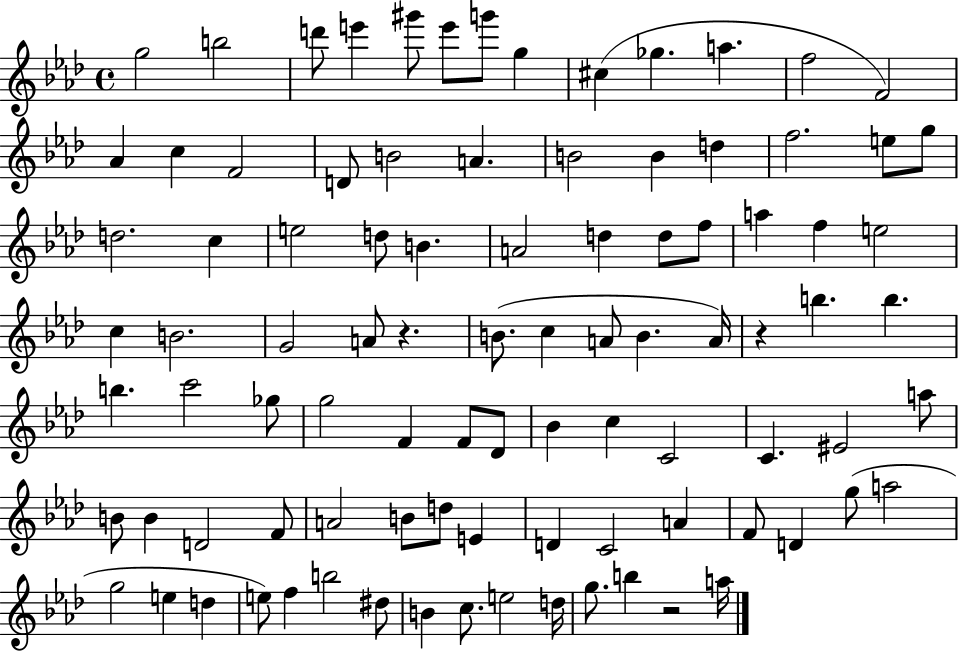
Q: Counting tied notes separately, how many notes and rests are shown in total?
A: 93